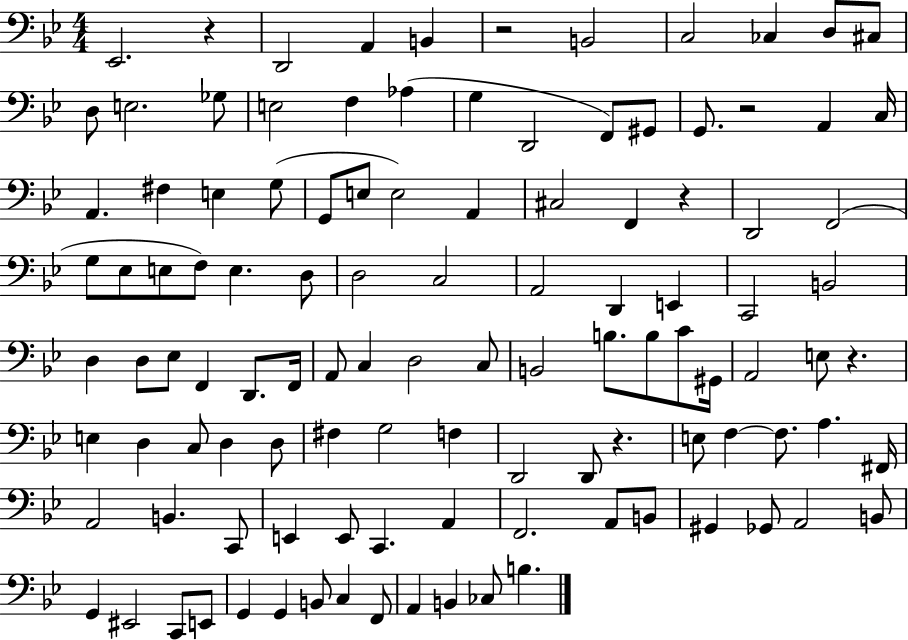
{
  \clef bass
  \numericTimeSignature
  \time 4/4
  \key bes \major
  ees,2. r4 | d,2 a,4 b,4 | r2 b,2 | c2 ces4 d8 cis8 | \break d8 e2. ges8 | e2 f4 aes4( | g4 d,2 f,8) gis,8 | g,8. r2 a,4 c16 | \break a,4. fis4 e4 g8( | g,8 e8 e2) a,4 | cis2 f,4 r4 | d,2 f,2( | \break g8 ees8 e8 f8) e4. d8 | d2 c2 | a,2 d,4 e,4 | c,2 b,2 | \break d4 d8 ees8 f,4 d,8. f,16 | a,8 c4 d2 c8 | b,2 b8. b8 c'8 gis,16 | a,2 e8 r4. | \break e4 d4 c8 d4 d8 | fis4 g2 f4 | d,2 d,8 r4. | e8 f4~ f8. a4. fis,16 | \break a,2 b,4. c,8 | e,4 e,8 c,4. a,4 | f,2. a,8 b,8 | gis,4 ges,8 a,2 b,8 | \break g,4 eis,2 c,8 e,8 | g,4 g,4 b,8 c4 f,8 | a,4 b,4 ces8 b4. | \bar "|."
}